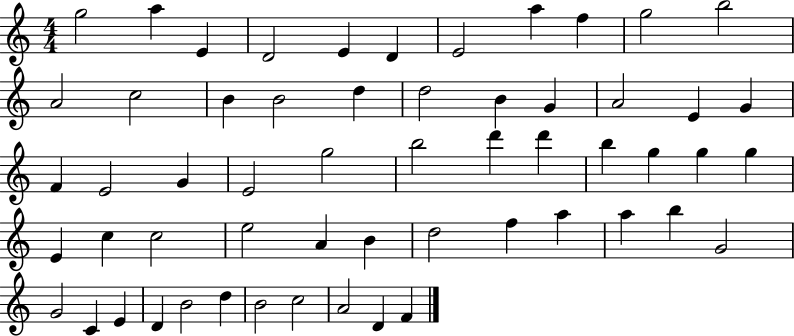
{
  \clef treble
  \numericTimeSignature
  \time 4/4
  \key c \major
  g''2 a''4 e'4 | d'2 e'4 d'4 | e'2 a''4 f''4 | g''2 b''2 | \break a'2 c''2 | b'4 b'2 d''4 | d''2 b'4 g'4 | a'2 e'4 g'4 | \break f'4 e'2 g'4 | e'2 g''2 | b''2 d'''4 d'''4 | b''4 g''4 g''4 g''4 | \break e'4 c''4 c''2 | e''2 a'4 b'4 | d''2 f''4 a''4 | a''4 b''4 g'2 | \break g'2 c'4 e'4 | d'4 b'2 d''4 | b'2 c''2 | a'2 d'4 f'4 | \break \bar "|."
}